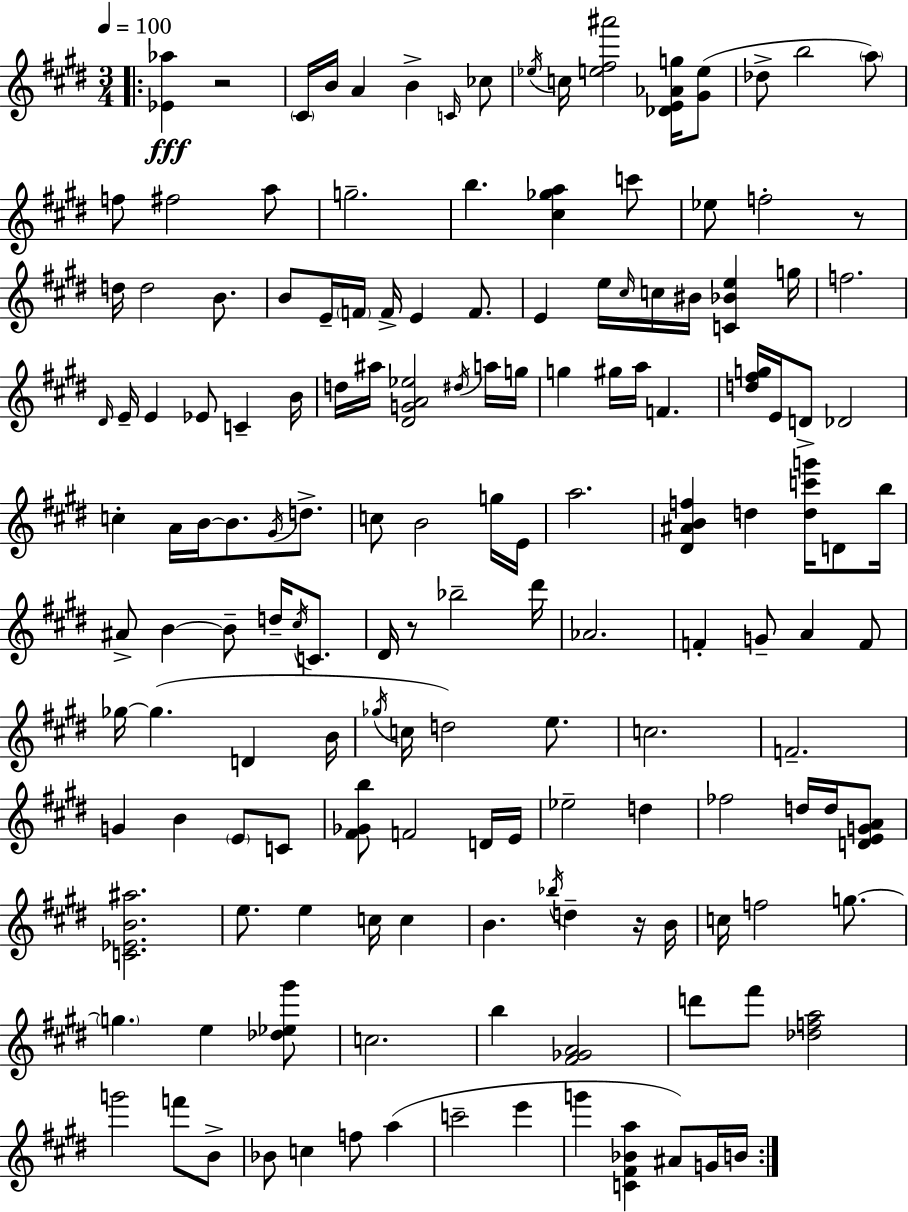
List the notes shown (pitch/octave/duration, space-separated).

[Eb4,Ab5]/q R/h C#4/s B4/s A4/q B4/q {C4/s} Cb5/e {Eb5/s} C5/s [E5,F#5,A#6]/h [Db4,E4,Ab4,G5]/s [G#4,E5]/e Db5/e B5/h A5/e F5/e F#5/h A5/e G5/h. B5/q. [C#5,Gb5,A5]/q C6/e Eb5/e F5/h R/e D5/s D5/h B4/e. B4/e E4/s F4/s F4/s E4/q F4/e. E4/q E5/s {C#5/s} C5/s B#4/s [C4,Bb4,E5]/q G5/s F5/h. {D#4/s} E4/s E4/q Eb4/e C4/q B4/s D5/s A#5/s [D#4,G4,A4,Eb5]/h {D#5/s} A5/s G5/s G5/q G#5/s A5/s F4/q. [D5,F#5,G5]/s E4/s D4/e Db4/h C5/q A4/s B4/s B4/e. {G#4/s} D5/e. C5/e B4/h G5/s E4/s A5/h. [D#4,A#4,B4,F5]/q D5/q [D5,C6,G6]/s D4/e B5/s A#4/e B4/q B4/e D5/s {C#5/s} C4/e. D#4/s R/e Bb5/h D#6/s Ab4/h. F4/q G4/e A4/q F4/e Gb5/s Gb5/q. D4/q B4/s {Gb5/s} C5/s D5/h E5/e. C5/h. F4/h. G4/q B4/q E4/e C4/e [F#4,Gb4,B5]/e F4/h D4/s E4/s Eb5/h D5/q Fb5/h D5/s D5/s [D4,E4,G4,A4]/e [C4,Eb4,B4,A#5]/h. E5/e. E5/q C5/s C5/q B4/q. {Bb5/s} D5/q R/s B4/s C5/s F5/h G5/e. G5/q. E5/q [Db5,Eb5,G#6]/e C5/h. B5/q [F#4,Gb4,A4]/h D6/e F#6/e [Db5,F5,A5]/h G6/h F6/e B4/e Bb4/e C5/q F5/e A5/q C6/h E6/q G6/q [C4,F#4,Bb4,A5]/q A#4/e G4/s B4/s